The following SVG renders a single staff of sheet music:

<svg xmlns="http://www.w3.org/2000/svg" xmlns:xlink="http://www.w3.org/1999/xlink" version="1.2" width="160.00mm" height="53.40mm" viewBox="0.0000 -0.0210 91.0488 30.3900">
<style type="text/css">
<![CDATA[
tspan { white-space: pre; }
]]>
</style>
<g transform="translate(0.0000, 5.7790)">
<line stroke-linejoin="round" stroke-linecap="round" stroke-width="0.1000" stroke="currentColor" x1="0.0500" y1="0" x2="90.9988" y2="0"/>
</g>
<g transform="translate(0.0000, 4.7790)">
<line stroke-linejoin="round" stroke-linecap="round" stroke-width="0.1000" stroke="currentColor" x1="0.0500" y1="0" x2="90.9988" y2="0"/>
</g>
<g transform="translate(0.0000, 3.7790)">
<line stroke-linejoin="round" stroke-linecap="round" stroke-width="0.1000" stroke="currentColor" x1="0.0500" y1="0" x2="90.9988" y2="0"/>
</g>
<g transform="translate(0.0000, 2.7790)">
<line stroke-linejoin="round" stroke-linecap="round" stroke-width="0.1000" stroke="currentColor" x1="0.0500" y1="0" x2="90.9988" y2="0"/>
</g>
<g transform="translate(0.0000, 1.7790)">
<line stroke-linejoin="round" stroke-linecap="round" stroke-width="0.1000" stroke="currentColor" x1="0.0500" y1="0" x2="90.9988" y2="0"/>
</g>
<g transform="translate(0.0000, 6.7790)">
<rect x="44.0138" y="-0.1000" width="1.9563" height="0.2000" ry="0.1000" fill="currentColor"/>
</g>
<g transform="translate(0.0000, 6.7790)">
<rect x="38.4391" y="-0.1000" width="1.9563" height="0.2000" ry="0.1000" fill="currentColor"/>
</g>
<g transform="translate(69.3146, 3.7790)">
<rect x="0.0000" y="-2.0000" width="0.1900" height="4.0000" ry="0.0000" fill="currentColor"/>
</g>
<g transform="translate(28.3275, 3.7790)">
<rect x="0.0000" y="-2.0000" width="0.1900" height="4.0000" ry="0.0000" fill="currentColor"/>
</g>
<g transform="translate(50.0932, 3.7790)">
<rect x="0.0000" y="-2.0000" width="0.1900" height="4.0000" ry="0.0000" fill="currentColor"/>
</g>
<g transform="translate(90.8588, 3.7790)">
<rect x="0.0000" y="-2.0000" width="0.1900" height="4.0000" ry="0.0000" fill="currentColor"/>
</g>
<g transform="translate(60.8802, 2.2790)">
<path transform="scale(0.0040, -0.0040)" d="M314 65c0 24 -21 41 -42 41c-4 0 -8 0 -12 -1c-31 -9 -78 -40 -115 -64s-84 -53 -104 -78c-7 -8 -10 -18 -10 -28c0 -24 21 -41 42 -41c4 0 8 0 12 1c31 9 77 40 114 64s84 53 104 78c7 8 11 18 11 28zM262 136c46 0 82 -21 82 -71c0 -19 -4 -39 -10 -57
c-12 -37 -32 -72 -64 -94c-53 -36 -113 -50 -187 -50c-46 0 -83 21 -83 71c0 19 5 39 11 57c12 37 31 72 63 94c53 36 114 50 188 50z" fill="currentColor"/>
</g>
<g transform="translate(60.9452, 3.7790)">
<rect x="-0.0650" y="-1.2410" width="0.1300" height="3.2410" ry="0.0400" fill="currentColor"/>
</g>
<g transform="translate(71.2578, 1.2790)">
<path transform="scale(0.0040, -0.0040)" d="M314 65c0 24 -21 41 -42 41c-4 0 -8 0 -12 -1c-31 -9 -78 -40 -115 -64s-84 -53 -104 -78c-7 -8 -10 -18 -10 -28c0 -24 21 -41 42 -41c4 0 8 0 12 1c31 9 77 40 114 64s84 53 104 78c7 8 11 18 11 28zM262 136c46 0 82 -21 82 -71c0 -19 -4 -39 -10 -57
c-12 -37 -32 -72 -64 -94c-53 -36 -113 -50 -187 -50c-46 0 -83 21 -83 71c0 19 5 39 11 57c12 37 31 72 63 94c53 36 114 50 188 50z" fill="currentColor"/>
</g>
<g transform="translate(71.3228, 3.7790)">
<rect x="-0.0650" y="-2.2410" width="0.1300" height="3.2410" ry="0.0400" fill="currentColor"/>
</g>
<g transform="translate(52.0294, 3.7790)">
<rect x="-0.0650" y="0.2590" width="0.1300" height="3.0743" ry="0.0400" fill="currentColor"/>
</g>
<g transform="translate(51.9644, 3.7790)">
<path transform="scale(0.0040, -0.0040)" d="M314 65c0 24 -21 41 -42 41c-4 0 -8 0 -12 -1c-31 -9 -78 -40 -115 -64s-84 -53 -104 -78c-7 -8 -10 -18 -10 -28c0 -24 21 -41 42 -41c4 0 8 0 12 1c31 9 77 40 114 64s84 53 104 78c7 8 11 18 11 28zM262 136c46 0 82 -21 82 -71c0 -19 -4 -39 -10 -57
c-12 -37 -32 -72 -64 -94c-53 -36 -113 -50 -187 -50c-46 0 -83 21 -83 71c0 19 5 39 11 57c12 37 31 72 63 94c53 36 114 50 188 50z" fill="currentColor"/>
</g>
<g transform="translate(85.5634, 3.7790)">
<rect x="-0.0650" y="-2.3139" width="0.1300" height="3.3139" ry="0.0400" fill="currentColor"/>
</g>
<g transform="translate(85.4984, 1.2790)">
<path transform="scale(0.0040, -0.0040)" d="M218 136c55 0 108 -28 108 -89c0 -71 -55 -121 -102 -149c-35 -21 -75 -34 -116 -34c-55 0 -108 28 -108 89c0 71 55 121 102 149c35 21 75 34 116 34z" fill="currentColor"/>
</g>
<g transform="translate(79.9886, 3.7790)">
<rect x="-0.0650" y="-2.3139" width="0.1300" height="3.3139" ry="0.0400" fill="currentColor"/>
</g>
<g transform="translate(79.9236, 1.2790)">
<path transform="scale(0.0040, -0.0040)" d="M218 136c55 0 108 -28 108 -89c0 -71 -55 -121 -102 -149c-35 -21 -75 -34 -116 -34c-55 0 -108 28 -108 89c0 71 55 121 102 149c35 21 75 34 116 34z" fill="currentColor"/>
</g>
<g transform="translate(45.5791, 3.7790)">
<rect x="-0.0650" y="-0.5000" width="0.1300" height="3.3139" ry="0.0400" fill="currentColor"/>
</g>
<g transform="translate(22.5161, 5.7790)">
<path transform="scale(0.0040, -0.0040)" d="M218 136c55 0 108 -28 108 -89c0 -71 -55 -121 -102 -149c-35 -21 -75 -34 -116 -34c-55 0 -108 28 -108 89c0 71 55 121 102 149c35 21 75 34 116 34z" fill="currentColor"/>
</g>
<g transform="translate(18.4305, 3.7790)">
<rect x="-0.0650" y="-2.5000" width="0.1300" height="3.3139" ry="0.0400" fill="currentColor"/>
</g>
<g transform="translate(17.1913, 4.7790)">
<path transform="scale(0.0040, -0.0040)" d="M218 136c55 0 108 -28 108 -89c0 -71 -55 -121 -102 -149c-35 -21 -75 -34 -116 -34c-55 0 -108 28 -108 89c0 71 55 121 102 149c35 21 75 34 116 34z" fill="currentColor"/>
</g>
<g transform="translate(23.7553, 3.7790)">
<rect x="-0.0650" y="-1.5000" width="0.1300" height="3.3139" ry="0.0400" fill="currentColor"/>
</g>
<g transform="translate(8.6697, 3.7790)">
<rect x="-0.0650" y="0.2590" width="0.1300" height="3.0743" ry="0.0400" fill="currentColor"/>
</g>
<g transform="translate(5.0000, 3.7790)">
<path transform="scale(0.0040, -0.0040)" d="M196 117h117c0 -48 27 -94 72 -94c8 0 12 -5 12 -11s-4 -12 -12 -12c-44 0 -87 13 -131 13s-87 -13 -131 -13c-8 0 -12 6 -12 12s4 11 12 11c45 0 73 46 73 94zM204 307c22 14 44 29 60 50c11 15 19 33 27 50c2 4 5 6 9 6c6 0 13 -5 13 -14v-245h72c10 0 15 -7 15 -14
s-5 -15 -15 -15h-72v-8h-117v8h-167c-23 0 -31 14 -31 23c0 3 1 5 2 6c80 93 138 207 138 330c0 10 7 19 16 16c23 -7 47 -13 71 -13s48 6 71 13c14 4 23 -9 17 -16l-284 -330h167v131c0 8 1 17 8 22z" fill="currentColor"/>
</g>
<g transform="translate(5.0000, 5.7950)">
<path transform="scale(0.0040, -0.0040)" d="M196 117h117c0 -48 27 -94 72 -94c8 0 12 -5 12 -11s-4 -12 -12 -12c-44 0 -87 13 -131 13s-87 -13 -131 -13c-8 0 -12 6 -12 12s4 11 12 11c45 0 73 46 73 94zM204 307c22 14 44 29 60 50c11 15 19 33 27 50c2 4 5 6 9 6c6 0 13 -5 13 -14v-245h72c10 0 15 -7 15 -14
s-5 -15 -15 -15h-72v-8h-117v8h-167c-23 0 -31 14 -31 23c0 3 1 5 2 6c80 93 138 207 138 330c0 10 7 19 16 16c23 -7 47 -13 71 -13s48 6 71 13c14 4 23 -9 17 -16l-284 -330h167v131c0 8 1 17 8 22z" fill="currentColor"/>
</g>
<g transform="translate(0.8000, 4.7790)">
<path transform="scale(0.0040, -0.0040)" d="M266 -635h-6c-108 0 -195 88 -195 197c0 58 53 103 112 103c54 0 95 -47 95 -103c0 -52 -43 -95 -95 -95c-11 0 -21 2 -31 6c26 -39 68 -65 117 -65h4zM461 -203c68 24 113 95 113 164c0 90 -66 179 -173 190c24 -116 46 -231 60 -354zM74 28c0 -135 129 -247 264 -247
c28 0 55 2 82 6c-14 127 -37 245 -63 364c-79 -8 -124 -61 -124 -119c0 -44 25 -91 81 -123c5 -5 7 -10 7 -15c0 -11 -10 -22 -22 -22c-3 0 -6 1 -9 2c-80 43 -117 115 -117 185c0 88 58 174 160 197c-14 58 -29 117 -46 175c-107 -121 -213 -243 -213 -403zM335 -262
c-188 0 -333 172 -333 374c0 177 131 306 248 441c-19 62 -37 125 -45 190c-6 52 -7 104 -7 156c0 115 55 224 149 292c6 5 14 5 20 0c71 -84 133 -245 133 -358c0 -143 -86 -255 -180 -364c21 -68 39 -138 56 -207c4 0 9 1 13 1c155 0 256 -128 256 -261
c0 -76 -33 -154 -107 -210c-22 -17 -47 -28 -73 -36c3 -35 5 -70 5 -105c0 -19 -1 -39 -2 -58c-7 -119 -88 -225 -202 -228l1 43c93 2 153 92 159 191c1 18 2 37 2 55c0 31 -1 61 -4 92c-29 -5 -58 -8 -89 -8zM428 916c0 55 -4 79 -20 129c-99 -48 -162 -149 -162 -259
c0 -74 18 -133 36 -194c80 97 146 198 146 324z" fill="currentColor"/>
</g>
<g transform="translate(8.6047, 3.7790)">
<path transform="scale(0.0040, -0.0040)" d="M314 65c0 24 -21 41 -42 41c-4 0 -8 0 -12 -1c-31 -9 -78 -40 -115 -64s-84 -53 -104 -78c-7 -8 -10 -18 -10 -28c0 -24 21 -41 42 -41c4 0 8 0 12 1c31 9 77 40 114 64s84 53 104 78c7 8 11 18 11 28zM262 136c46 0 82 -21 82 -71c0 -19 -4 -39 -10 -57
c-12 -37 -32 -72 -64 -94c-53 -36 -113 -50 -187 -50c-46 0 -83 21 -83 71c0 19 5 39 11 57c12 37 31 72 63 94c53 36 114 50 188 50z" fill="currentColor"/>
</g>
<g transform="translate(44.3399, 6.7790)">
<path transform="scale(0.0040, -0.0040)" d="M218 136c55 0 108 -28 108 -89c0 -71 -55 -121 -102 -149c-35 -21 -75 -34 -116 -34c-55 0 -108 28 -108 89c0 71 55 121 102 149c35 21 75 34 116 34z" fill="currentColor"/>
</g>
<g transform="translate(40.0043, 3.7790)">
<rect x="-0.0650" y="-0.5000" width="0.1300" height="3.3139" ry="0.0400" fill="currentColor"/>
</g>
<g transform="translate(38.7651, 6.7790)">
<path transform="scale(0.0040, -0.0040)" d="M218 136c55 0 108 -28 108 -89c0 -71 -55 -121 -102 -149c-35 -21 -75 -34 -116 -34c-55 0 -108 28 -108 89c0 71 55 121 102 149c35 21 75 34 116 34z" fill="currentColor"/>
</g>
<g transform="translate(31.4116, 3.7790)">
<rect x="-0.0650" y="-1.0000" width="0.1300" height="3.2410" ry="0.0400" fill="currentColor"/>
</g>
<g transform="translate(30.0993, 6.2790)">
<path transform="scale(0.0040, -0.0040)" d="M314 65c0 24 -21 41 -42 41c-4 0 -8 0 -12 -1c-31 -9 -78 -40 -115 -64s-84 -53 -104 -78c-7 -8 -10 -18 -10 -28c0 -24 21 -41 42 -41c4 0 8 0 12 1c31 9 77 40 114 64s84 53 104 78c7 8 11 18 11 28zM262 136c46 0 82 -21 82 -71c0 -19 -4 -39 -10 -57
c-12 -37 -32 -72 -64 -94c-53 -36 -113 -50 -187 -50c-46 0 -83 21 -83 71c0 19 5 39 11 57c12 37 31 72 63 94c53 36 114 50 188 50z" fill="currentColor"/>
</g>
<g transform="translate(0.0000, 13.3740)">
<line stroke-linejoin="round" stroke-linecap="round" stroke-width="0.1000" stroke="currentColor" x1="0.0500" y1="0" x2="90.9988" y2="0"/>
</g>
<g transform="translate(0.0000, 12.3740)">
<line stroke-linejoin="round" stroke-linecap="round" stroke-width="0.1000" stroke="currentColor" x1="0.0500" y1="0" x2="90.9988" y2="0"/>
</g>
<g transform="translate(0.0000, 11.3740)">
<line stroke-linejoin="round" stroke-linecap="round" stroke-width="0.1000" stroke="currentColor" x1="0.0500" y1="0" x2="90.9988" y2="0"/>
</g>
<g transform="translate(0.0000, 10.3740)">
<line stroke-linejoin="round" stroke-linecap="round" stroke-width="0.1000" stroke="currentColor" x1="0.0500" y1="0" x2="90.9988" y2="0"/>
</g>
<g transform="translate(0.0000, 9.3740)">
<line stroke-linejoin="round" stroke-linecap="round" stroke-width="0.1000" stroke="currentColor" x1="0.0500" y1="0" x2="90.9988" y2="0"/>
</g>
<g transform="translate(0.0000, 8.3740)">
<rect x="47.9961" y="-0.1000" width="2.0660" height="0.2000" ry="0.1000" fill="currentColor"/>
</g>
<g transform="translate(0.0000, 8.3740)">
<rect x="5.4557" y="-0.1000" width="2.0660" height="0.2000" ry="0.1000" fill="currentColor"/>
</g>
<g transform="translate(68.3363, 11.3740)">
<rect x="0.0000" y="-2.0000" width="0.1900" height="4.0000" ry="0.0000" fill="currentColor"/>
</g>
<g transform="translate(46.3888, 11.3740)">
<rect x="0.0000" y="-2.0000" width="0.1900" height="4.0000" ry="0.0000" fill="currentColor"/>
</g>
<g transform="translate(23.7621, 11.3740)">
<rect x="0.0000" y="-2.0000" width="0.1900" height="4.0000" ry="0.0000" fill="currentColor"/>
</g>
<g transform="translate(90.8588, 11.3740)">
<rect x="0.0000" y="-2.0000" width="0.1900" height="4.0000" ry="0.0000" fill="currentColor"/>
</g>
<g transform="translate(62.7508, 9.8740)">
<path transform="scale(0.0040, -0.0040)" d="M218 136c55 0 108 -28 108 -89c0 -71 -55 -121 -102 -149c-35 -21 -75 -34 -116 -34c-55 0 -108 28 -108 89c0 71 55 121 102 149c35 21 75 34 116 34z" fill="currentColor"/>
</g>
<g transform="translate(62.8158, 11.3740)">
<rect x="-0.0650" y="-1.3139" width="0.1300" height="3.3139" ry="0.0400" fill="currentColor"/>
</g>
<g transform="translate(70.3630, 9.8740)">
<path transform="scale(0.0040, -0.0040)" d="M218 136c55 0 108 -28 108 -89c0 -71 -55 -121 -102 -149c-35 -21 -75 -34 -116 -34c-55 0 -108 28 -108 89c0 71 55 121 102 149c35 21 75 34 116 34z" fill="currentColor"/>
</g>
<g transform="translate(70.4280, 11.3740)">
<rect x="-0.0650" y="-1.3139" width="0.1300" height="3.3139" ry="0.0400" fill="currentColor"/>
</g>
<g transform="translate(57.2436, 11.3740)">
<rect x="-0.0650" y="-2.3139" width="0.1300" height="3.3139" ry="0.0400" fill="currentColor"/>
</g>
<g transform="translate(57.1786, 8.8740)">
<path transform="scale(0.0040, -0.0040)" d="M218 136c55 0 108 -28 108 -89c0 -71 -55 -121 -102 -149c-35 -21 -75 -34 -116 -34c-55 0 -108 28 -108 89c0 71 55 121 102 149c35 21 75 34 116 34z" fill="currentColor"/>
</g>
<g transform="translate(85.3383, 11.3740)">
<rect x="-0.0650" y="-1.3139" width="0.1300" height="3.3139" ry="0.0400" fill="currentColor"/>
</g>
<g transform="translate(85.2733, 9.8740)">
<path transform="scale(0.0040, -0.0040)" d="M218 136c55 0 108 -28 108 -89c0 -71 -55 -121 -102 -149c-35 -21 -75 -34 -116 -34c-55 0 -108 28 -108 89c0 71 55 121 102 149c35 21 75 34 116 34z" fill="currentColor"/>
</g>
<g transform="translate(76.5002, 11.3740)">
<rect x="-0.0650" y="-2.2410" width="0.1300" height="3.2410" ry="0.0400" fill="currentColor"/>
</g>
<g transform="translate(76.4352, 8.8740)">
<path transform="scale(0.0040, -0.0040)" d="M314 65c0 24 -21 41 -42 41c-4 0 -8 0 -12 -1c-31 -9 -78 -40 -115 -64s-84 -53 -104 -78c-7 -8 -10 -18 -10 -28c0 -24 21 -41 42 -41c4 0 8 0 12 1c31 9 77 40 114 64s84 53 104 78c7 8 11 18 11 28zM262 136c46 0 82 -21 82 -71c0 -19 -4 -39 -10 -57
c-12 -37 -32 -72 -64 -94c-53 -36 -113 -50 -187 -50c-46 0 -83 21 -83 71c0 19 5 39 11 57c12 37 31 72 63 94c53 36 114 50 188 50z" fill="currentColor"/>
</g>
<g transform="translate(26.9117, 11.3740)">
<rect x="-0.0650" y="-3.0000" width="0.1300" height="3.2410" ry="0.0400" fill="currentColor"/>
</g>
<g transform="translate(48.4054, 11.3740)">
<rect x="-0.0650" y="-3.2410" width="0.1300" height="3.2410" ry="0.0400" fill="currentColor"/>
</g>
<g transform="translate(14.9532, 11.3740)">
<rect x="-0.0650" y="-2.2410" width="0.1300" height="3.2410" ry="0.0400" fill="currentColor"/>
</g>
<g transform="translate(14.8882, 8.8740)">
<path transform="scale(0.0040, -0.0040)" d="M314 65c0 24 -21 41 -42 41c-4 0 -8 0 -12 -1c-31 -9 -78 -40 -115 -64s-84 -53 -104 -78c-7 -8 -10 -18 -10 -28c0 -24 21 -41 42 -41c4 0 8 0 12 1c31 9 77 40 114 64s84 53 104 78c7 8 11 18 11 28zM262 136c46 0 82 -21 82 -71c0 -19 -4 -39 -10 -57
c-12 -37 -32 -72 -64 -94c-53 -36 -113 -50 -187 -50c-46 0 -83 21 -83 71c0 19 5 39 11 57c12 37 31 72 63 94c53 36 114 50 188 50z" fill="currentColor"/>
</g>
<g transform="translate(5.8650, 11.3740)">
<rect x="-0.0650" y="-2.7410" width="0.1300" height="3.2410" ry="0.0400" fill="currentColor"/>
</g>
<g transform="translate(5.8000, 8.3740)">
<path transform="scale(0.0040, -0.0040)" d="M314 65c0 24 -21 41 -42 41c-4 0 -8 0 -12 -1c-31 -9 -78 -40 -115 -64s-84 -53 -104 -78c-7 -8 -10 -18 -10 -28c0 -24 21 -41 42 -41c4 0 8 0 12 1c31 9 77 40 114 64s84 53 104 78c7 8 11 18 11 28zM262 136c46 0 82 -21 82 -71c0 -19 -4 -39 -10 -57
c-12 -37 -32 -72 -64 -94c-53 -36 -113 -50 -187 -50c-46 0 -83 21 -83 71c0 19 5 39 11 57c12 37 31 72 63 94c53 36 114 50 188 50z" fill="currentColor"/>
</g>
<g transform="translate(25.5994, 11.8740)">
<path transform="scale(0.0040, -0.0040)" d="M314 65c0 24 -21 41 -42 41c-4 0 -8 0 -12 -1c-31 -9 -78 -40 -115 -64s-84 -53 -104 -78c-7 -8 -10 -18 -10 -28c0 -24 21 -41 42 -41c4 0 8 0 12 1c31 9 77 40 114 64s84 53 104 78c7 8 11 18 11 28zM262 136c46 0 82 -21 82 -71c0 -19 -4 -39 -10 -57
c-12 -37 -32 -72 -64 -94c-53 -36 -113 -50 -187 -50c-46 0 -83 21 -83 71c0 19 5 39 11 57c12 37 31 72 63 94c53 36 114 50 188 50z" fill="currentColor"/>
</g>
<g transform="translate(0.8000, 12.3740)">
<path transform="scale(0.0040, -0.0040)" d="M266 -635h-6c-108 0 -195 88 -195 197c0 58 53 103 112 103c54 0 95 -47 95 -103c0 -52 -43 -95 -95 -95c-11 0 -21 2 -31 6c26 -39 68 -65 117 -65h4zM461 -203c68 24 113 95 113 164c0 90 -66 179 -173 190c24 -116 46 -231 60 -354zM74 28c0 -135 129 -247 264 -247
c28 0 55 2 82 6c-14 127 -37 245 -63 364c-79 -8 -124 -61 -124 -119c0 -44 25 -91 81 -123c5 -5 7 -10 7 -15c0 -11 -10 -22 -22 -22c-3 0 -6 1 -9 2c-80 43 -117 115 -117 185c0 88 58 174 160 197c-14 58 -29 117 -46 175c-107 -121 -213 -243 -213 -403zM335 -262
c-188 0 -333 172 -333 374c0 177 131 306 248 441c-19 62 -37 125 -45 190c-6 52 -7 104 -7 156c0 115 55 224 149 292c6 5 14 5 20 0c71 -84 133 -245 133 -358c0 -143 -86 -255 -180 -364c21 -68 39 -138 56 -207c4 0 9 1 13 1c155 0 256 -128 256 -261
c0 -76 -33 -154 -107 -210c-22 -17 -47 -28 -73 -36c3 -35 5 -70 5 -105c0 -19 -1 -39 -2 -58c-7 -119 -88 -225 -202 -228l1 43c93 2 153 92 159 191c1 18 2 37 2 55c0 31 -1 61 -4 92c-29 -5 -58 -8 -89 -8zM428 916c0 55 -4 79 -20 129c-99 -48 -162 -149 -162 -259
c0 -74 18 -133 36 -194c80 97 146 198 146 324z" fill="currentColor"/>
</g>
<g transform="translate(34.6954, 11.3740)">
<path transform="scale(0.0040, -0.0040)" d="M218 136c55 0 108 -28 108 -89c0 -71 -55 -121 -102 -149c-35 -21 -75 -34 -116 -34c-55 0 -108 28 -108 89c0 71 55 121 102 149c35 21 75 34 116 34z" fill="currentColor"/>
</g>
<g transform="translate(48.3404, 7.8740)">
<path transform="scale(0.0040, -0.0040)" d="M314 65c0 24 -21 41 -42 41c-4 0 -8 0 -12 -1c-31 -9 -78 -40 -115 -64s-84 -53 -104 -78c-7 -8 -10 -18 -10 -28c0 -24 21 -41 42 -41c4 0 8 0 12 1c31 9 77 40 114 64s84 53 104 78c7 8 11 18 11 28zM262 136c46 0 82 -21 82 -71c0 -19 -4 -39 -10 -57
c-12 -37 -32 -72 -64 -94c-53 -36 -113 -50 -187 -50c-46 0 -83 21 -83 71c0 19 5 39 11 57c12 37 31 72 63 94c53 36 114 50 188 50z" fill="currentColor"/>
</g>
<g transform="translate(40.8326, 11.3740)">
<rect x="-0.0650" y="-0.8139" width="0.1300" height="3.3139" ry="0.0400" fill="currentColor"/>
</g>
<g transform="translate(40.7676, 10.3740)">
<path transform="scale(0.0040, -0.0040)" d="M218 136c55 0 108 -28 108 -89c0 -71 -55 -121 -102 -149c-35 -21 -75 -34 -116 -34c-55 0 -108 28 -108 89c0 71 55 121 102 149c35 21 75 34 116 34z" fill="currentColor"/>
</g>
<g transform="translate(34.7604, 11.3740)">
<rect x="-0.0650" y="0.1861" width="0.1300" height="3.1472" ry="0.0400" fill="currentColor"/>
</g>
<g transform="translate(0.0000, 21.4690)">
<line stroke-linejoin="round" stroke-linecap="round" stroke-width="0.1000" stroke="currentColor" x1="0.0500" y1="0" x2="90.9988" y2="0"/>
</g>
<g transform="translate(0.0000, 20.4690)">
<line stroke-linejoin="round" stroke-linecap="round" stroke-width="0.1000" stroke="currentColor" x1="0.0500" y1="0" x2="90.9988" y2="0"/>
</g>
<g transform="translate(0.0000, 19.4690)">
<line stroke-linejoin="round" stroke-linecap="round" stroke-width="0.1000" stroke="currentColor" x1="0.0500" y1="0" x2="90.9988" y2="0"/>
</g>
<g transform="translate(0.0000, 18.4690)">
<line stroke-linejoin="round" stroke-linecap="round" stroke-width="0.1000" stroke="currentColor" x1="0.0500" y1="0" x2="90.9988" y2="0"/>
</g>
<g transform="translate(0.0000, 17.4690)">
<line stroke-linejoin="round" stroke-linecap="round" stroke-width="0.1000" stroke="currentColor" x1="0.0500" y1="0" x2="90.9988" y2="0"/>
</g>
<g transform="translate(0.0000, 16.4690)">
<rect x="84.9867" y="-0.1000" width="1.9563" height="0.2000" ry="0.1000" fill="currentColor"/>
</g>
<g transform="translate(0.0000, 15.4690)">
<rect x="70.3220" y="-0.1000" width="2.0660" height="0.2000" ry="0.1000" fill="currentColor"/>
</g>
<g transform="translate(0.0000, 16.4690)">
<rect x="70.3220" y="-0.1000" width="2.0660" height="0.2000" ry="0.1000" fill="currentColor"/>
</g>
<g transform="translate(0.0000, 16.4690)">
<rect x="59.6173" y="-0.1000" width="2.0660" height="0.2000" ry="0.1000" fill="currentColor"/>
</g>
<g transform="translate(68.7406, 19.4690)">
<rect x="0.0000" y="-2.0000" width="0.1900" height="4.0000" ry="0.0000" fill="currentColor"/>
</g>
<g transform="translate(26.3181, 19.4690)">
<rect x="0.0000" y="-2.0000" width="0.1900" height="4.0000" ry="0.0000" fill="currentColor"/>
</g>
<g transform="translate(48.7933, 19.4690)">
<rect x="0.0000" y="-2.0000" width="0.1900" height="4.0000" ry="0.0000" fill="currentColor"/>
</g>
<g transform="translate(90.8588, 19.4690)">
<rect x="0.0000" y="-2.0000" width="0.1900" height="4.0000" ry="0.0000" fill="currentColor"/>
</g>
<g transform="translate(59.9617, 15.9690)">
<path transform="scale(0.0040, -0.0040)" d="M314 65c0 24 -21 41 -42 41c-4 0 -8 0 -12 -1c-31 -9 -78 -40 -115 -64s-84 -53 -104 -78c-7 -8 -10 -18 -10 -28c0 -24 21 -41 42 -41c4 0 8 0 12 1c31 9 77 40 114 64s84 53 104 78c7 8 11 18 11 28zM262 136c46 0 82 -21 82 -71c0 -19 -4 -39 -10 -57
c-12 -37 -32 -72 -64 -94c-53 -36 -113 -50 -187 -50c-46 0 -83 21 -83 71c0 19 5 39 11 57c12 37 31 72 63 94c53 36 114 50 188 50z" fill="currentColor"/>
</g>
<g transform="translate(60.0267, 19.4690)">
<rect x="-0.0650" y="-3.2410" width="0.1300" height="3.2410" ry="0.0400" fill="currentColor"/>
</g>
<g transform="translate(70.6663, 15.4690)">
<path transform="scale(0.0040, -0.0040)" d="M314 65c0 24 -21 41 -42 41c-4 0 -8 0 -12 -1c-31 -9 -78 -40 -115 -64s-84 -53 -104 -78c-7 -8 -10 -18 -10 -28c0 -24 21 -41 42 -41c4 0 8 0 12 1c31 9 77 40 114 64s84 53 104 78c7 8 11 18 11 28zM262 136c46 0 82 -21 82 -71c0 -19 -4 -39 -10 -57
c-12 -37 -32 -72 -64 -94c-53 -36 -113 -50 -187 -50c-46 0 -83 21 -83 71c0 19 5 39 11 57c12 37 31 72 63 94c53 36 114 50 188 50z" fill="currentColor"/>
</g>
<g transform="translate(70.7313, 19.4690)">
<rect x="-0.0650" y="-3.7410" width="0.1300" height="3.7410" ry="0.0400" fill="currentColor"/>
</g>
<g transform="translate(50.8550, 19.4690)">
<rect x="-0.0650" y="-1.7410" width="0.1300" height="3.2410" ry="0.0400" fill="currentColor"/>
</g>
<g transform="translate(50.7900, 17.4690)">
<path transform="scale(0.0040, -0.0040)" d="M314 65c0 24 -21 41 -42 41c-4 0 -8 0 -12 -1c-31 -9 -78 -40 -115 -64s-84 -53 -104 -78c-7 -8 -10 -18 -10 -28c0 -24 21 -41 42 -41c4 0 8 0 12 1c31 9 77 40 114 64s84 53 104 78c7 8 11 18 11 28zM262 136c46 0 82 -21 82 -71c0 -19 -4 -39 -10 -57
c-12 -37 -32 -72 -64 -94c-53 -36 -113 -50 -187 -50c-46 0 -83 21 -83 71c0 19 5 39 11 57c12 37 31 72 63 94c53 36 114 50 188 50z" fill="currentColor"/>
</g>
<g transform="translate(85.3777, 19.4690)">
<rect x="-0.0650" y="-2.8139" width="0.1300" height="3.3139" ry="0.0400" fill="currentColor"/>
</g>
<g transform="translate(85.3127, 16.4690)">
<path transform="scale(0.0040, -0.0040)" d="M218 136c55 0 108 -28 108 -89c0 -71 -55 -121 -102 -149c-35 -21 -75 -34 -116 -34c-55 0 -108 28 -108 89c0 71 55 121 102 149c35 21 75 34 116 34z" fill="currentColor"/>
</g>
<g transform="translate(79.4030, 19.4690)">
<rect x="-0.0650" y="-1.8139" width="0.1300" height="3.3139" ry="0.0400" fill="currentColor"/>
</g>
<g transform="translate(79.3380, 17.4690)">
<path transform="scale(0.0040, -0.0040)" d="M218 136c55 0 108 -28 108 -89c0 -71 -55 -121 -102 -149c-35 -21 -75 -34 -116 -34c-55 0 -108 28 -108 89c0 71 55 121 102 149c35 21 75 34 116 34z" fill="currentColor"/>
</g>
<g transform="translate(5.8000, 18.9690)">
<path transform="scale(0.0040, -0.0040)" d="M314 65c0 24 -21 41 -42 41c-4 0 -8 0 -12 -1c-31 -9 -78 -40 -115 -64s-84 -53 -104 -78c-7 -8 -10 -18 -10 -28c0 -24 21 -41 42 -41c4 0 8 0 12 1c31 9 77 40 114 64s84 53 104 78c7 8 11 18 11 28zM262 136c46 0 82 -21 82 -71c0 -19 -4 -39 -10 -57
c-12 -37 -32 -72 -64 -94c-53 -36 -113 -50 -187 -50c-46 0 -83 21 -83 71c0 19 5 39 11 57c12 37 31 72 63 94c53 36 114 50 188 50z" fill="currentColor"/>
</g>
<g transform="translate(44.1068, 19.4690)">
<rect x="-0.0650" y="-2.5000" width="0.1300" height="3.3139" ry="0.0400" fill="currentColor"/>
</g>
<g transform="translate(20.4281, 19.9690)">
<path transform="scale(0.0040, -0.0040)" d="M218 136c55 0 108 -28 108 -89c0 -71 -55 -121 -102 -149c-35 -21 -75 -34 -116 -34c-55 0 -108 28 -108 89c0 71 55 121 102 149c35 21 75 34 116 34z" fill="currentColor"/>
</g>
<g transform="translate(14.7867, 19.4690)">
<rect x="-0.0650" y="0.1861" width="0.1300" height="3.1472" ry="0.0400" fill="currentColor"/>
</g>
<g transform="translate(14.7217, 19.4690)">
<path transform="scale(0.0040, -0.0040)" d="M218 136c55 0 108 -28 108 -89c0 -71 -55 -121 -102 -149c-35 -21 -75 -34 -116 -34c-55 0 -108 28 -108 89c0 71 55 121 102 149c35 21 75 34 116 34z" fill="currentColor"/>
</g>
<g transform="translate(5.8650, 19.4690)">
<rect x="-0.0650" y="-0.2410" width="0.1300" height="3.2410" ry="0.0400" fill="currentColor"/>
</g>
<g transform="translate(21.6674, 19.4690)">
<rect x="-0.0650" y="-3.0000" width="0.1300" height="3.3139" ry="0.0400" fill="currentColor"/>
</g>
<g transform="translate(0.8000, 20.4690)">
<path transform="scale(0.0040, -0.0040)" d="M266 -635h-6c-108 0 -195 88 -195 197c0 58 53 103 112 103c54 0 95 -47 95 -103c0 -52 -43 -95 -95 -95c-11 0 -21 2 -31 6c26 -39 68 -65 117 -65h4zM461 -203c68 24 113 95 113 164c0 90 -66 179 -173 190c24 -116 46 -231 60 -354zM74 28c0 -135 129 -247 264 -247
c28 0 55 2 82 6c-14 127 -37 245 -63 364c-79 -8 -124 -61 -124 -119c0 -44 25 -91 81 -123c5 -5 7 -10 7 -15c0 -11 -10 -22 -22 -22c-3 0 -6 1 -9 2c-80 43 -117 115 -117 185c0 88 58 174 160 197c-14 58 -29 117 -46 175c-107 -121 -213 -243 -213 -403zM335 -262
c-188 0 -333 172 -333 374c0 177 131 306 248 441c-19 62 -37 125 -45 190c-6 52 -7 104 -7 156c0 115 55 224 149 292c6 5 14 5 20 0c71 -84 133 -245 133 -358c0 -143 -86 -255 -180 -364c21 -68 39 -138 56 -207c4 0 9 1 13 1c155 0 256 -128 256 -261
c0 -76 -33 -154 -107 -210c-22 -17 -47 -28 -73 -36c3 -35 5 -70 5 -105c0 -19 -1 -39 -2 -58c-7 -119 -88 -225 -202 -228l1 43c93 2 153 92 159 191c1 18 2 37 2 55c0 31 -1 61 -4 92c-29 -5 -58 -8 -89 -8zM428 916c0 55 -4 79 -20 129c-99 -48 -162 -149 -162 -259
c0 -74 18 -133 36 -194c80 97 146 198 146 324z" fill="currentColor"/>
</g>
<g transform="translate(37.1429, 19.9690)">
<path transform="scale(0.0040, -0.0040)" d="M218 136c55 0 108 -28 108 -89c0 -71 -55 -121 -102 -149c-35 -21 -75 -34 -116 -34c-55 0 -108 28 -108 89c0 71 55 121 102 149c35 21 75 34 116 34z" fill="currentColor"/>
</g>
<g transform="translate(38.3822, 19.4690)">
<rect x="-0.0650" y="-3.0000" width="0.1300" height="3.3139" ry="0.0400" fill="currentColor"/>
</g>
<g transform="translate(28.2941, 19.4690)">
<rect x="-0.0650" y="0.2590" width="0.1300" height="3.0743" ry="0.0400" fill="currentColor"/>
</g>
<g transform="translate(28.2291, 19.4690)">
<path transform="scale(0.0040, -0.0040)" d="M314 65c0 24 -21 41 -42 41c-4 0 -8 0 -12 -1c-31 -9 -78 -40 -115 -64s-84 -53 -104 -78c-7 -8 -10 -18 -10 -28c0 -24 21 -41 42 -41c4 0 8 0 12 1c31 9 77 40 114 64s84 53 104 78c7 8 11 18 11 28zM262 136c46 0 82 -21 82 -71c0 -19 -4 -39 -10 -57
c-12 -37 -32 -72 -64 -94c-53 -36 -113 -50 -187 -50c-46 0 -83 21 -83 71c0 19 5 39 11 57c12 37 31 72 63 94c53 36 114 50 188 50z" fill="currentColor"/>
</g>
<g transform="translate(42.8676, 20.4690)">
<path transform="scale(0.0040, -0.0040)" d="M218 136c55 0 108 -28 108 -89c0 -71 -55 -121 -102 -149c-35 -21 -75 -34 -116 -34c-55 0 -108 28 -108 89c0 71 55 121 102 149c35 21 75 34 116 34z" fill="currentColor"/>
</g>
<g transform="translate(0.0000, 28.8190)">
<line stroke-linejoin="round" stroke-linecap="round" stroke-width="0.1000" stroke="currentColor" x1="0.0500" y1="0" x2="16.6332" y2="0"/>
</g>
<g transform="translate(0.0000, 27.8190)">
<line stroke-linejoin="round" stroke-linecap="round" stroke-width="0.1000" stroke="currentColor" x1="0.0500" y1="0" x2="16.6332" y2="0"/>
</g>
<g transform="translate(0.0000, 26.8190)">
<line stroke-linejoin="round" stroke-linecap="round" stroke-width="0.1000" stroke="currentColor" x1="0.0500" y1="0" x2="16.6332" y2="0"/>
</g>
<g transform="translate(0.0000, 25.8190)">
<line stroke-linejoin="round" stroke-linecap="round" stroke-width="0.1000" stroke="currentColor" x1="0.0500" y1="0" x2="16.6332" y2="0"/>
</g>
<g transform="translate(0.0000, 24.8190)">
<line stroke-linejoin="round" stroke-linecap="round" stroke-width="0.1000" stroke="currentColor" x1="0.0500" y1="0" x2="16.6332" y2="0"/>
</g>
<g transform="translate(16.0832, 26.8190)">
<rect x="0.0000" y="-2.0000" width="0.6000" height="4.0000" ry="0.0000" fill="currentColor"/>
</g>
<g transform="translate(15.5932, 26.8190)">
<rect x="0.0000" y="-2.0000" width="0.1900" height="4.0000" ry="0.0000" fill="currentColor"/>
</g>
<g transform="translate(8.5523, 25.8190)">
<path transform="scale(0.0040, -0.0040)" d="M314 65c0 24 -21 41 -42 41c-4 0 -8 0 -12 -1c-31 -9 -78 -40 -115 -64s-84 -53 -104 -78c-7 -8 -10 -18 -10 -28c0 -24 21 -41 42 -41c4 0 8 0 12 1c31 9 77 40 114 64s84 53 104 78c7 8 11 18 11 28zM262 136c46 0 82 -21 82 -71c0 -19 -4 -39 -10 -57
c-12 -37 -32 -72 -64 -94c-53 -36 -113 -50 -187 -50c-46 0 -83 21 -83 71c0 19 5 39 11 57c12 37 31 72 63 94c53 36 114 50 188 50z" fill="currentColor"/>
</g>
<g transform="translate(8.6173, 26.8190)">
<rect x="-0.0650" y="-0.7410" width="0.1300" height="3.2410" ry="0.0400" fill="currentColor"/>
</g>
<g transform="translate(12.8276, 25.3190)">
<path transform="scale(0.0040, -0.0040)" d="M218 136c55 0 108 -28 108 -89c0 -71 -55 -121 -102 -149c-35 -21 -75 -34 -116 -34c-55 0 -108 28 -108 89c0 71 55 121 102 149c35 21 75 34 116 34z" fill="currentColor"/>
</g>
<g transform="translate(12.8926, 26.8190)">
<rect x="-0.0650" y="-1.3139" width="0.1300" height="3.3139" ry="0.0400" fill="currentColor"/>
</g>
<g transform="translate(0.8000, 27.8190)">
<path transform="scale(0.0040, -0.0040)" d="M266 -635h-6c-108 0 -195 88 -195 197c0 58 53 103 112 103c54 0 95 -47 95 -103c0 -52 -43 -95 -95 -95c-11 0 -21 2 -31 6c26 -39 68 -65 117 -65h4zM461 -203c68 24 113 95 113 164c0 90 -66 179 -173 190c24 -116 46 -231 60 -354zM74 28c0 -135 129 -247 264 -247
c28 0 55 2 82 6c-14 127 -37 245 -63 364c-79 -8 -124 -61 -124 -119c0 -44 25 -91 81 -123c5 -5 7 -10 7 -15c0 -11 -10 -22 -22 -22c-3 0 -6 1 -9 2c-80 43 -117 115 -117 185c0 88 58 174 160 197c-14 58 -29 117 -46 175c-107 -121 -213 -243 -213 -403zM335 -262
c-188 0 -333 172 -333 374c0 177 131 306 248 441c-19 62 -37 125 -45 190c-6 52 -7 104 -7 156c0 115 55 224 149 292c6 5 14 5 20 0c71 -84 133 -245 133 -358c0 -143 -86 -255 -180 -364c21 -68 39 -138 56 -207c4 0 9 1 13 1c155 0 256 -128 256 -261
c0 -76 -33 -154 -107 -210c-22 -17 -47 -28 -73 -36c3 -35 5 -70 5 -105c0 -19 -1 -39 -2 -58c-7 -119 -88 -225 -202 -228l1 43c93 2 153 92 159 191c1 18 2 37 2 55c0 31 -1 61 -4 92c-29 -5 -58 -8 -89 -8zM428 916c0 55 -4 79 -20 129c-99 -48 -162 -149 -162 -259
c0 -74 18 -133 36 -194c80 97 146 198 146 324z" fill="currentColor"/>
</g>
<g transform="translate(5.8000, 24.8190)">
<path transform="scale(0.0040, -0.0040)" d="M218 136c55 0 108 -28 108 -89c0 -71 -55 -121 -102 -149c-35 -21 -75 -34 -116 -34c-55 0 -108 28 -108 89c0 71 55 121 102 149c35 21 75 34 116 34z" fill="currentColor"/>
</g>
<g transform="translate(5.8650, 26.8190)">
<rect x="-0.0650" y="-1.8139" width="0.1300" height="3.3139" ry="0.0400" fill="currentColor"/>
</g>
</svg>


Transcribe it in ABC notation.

X:1
T:
M:4/4
L:1/8
K:C
B4 G2 E2 | D4 C2 C2 | B4 e4 | g4 g2 g2 |
a4 g4 | A4 B2 d2 | b4 g2 e2 | e2 g4 e2 |
c4 B2 A2 | B4 A2 G2 | f4 b4 | c'4 f2 a2 |
f2 d4 e2 |]